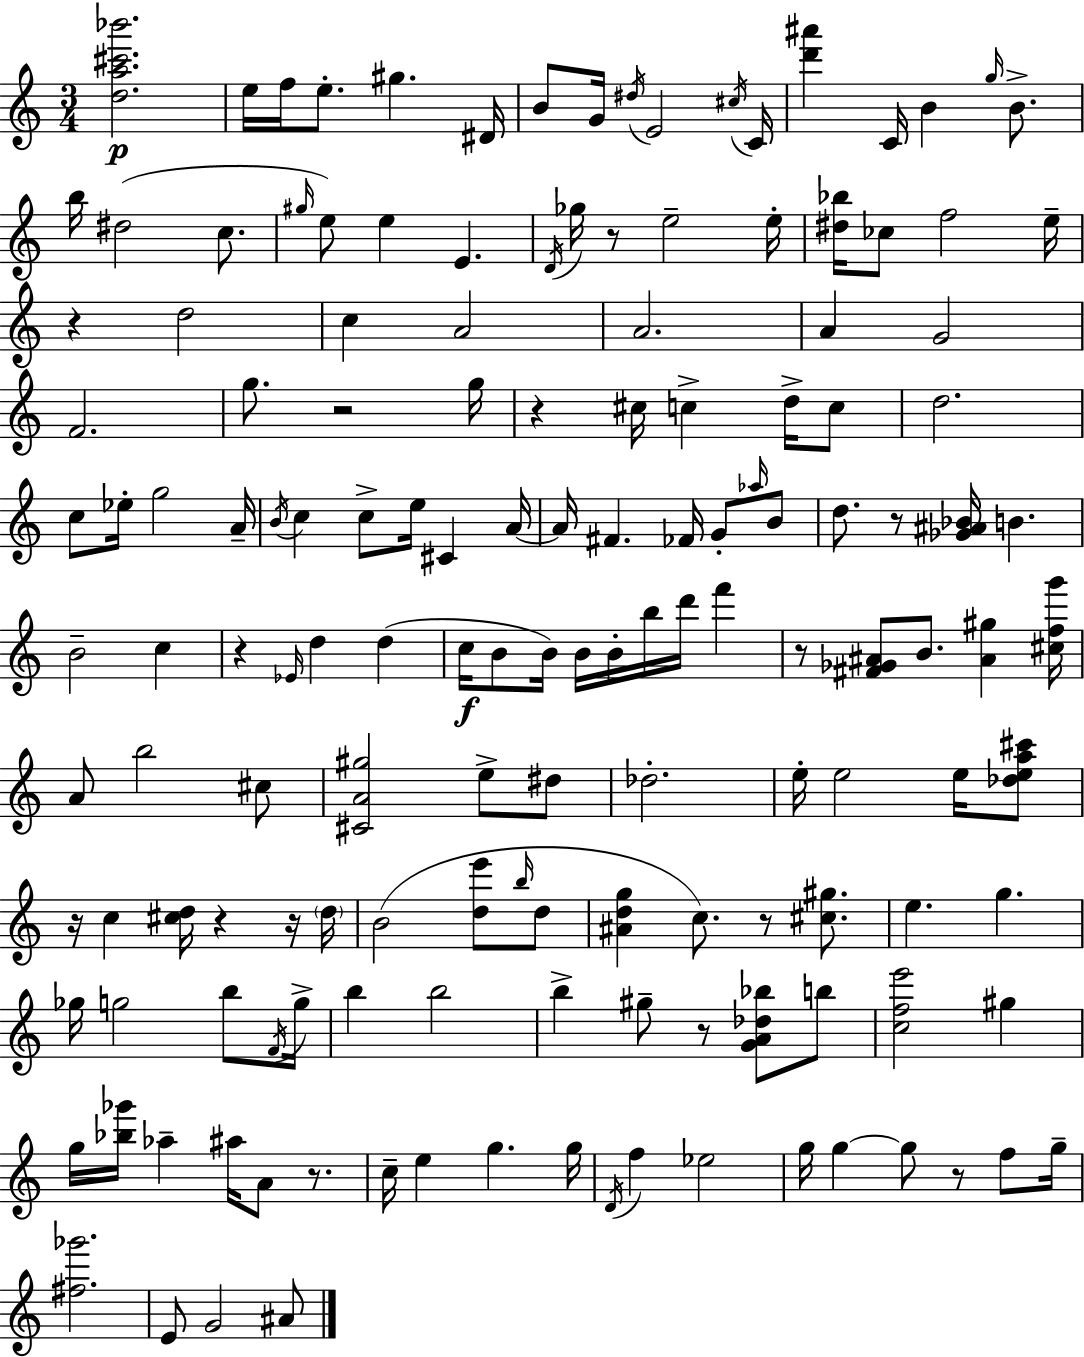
X:1
T:
M:3/4
L:1/8
K:Am
!p![da^c'_b']6 | e/2 f/2 .e3/2 ^g3 ^D/2 | B G/2 {/^d/2} E4 {/^c/2} =C/2 | [d'^a']2 C/2 B2 {g/2} !accent!B3/2 |
b/2 (^d4 c3/2 | {^g/2} e) e2 E3 | {/D/2} _g/2 z !tenuto!e4 .e/2 | [^d_b]/2 _c f4 !tenuto!e/2 |
z2 d4 | c2 A4 | A6 | A2 G4 |
F6 | g3/2 z4 g/2 | z2 ^c/2 !accent!=c2 !accent!d/2 =c | d6 |
c ._e/2 g4 !tenuto!A/2 | {/B/2} c2 !accent!c e/2 ^C2 A/2- | A/2 ^F3 _F/2 .G {_a/2} B | d3/2 z [_G^A_B]/2 =B3 |
!tenuto!B4 c2 | z2 {_E/2} d2 (d2 | !f!c/2 B B/2) B/2 .B/2 b/2 d'/2 f'2 | z [^F_G^A] B3/2 [^A^g]2 [^c=f=g']/2 |
A b4 ^c | [^CA^g]4 !accent!e ^d | ._d6 | .e/2 e4 e/2 [_dea^c'] |
z/2 c2 [^cd]/2 z2 z/2 d/2 | (B4 [de'] {b/2} d | [^Adg]2 c3/2) z [^c^g]3/2 | e3 g3 |
_g/2 =g4 b {/F/2} !accent!=g/2 | b2 b4 | !accent!b2 !tenuto!^g z [=GA_d_b] =b | [cfe']4 ^g2 |
g/2 [_b_g']/2 !tenuto!_a2 ^a/2 =A z3/2 | !tenuto!c/2 e2 g3 g/2 | {/D/2} f2 _e4 | g/2 g2- g z f !tenuto!g/2 |
[^f_g']6 | E G4 ^A |]